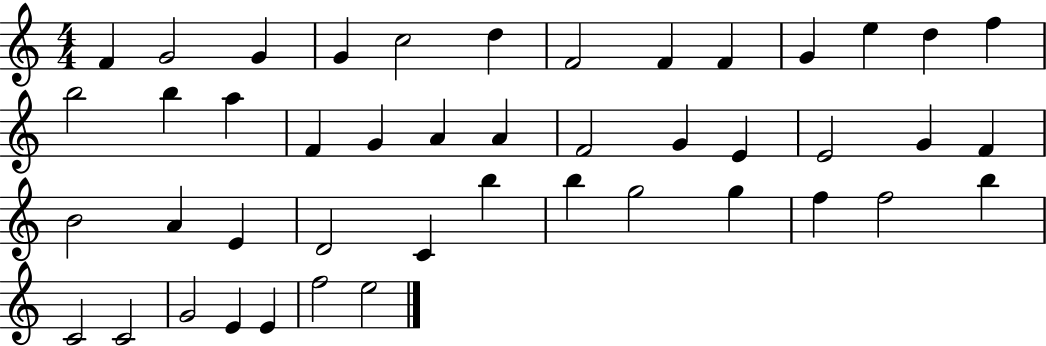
X:1
T:
M:4/4
L:1/8
K:C
F2 G4 G2 | G2 c4 d2 | F4 F2 F2 | G2 e2 d2 f2 |
b4 b2 a2 | F2 G2 A2 A2 | F4 G2 E2 | E4 G2 F2 |
B4 A2 E2 | D4 C2 b2 | b2 g4 g2 | f2 f4 b2 |
C4 C4 | G4 E2 E2 | f4 e4 |]